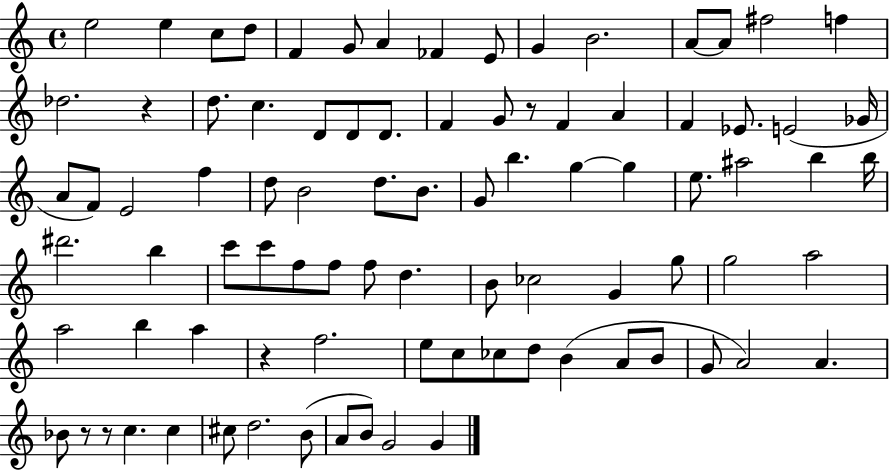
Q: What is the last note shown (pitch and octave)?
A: G4